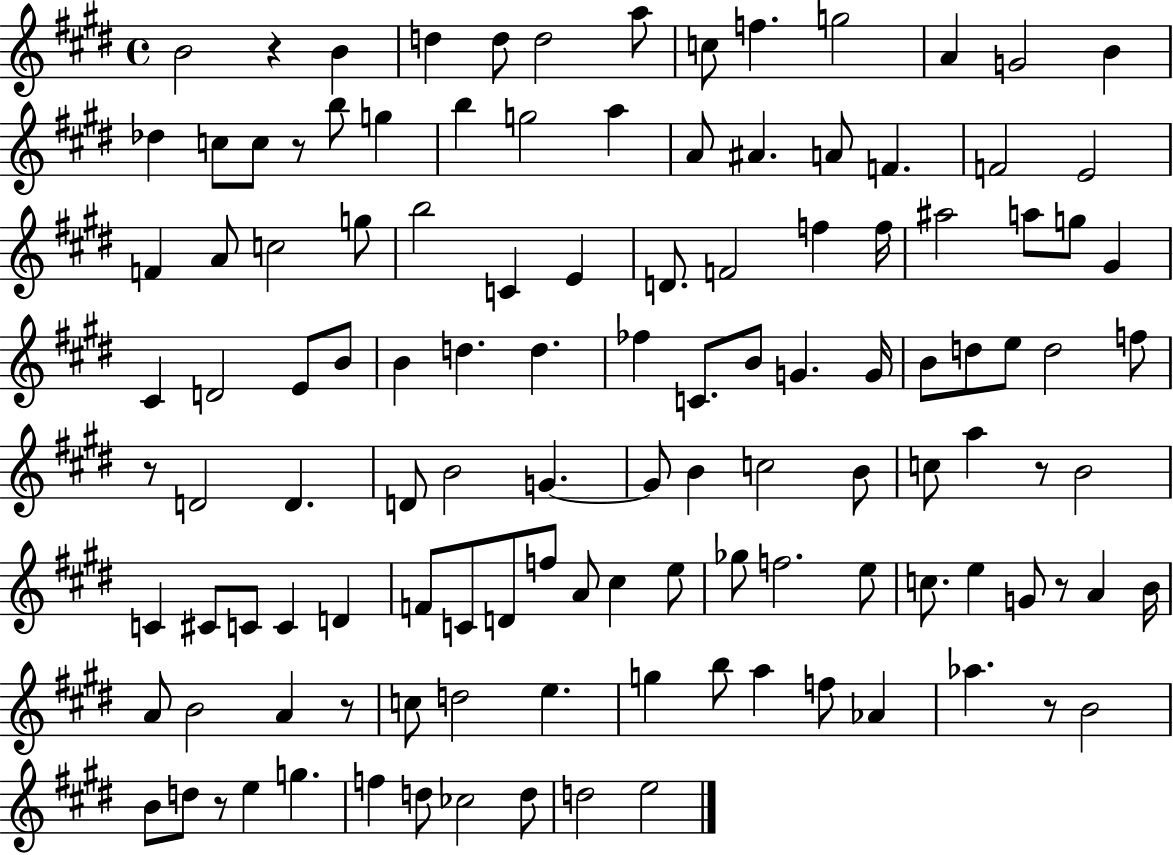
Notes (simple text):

B4/h R/q B4/q D5/q D5/e D5/h A5/e C5/e F5/q. G5/h A4/q G4/h B4/q Db5/q C5/e C5/e R/e B5/e G5/q B5/q G5/h A5/q A4/e A#4/q. A4/e F4/q. F4/h E4/h F4/q A4/e C5/h G5/e B5/h C4/q E4/q D4/e. F4/h F5/q F5/s A#5/h A5/e G5/e G#4/q C#4/q D4/h E4/e B4/e B4/q D5/q. D5/q. Fb5/q C4/e. B4/e G4/q. G4/s B4/e D5/e E5/e D5/h F5/e R/e D4/h D4/q. D4/e B4/h G4/q. G4/e B4/q C5/h B4/e C5/e A5/q R/e B4/h C4/q C#4/e C4/e C4/q D4/q F4/e C4/e D4/e F5/e A4/e C#5/q E5/e Gb5/e F5/h. E5/e C5/e. E5/q G4/e R/e A4/q B4/s A4/e B4/h A4/q R/e C5/e D5/h E5/q. G5/q B5/e A5/q F5/e Ab4/q Ab5/q. R/e B4/h B4/e D5/e R/e E5/q G5/q. F5/q D5/e Cb5/h D5/e D5/h E5/h